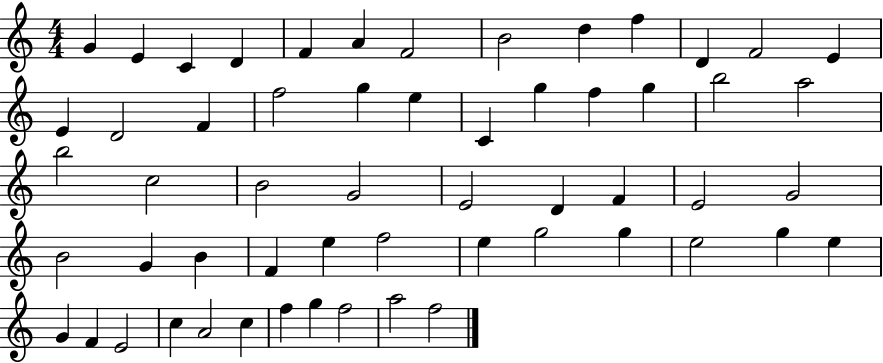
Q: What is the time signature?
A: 4/4